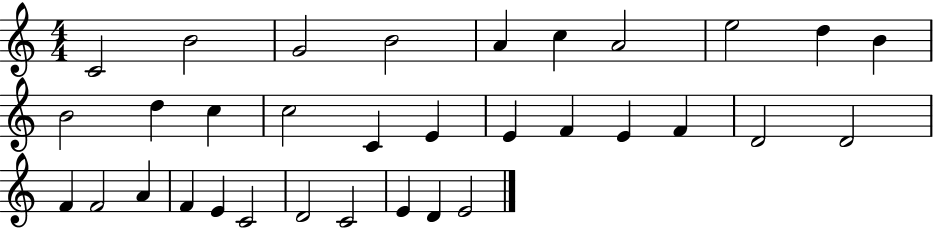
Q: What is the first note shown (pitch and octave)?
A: C4